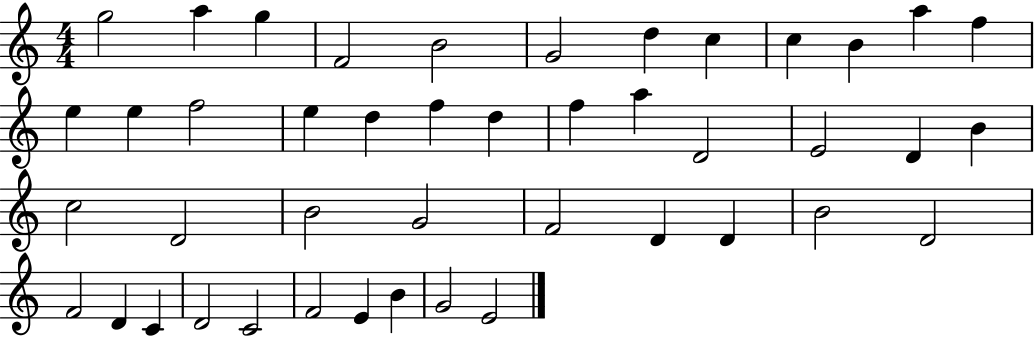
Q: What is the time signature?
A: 4/4